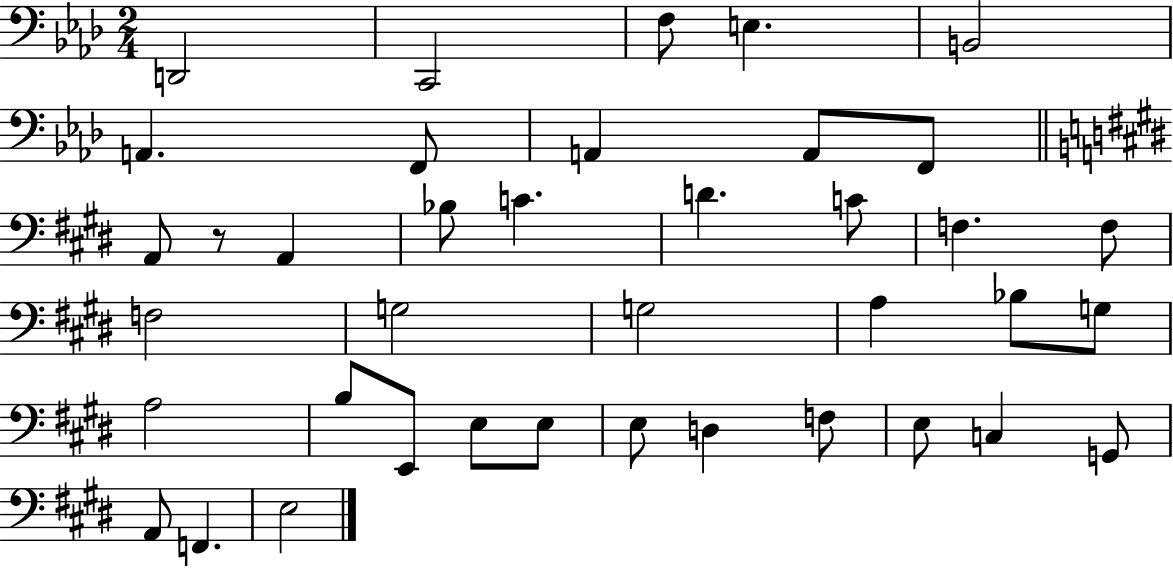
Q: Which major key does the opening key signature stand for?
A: Ab major